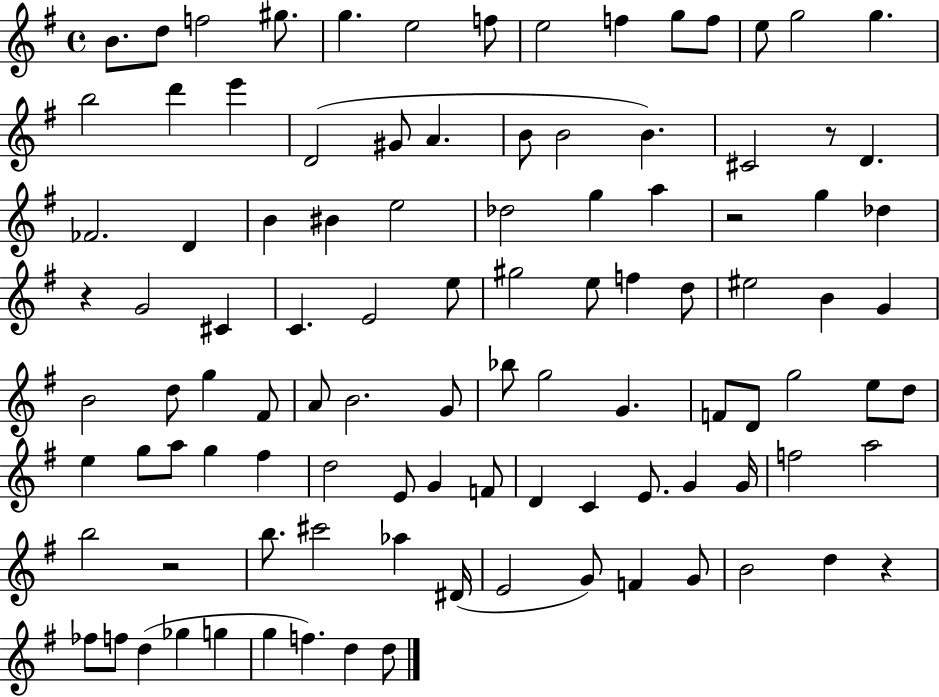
B4/e. D5/e F5/h G#5/e. G5/q. E5/h F5/e E5/h F5/q G5/e F5/e E5/e G5/h G5/q. B5/h D6/q E6/q D4/h G#4/e A4/q. B4/e B4/h B4/q. C#4/h R/e D4/q. Fb4/h. D4/q B4/q B#4/q E5/h Db5/h G5/q A5/q R/h G5/q Db5/q R/q G4/h C#4/q C4/q. E4/h E5/e G#5/h E5/e F5/q D5/e E#5/h B4/q G4/q B4/h D5/e G5/q F#4/e A4/e B4/h. G4/e Bb5/e G5/h G4/q. F4/e D4/e G5/h E5/e D5/e E5/q G5/e A5/e G5/q F#5/q D5/h E4/e G4/q F4/e D4/q C4/q E4/e. G4/q G4/s F5/h A5/h B5/h R/h B5/e. C#6/h Ab5/q D#4/s E4/h G4/e F4/q G4/e B4/h D5/q R/q Fb5/e F5/e D5/q Gb5/q G5/q G5/q F5/q. D5/q D5/e